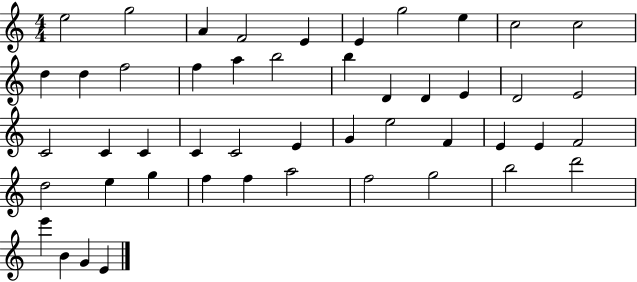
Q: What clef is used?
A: treble